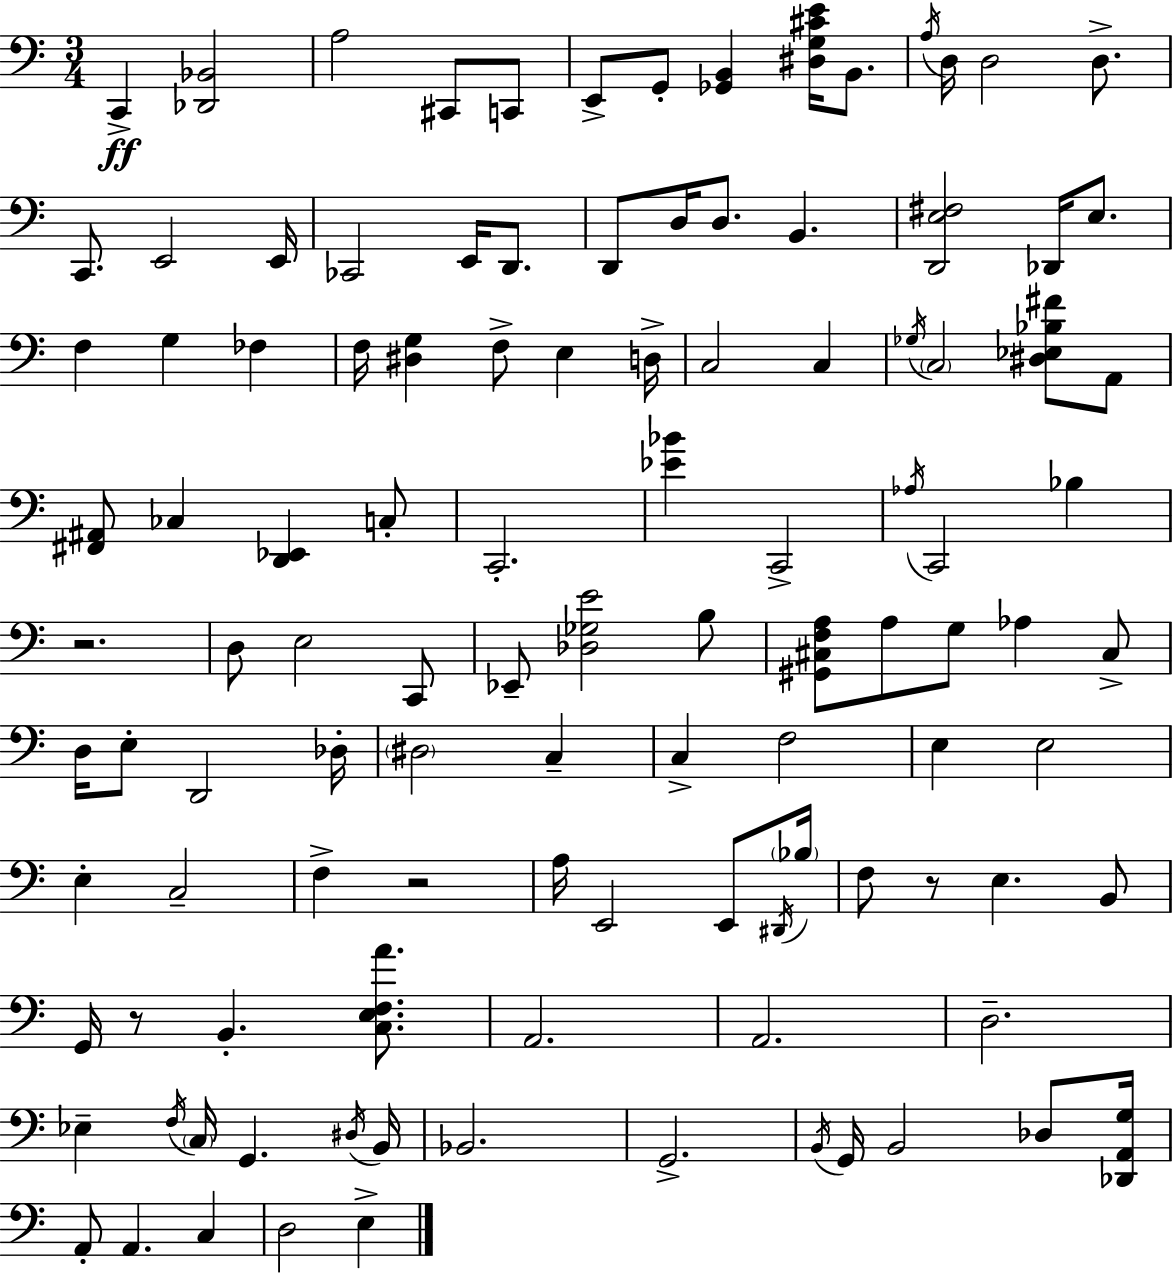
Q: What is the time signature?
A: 3/4